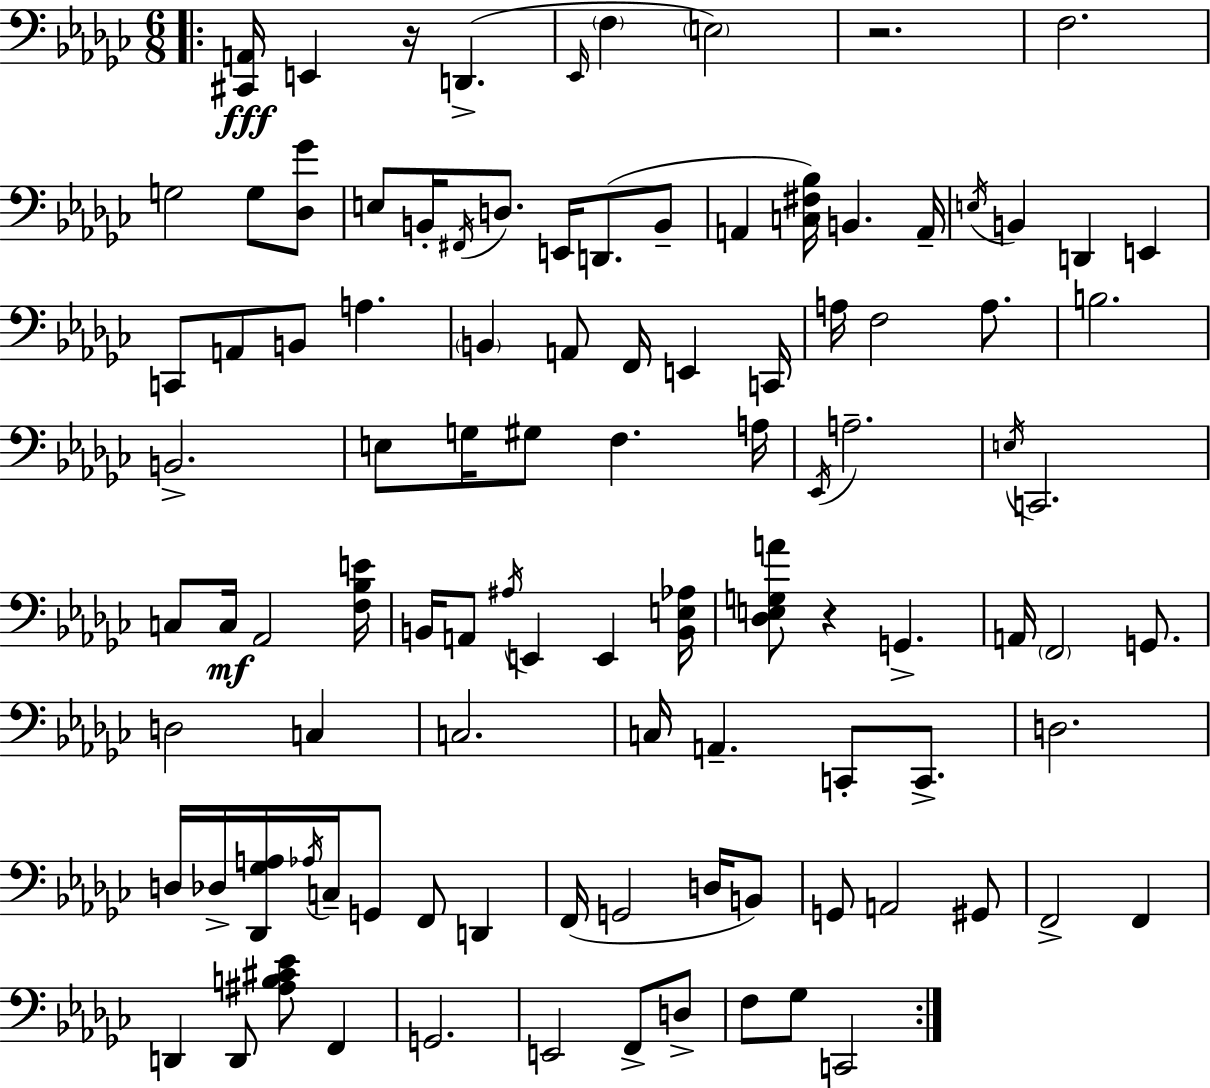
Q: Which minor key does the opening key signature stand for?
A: Eb minor